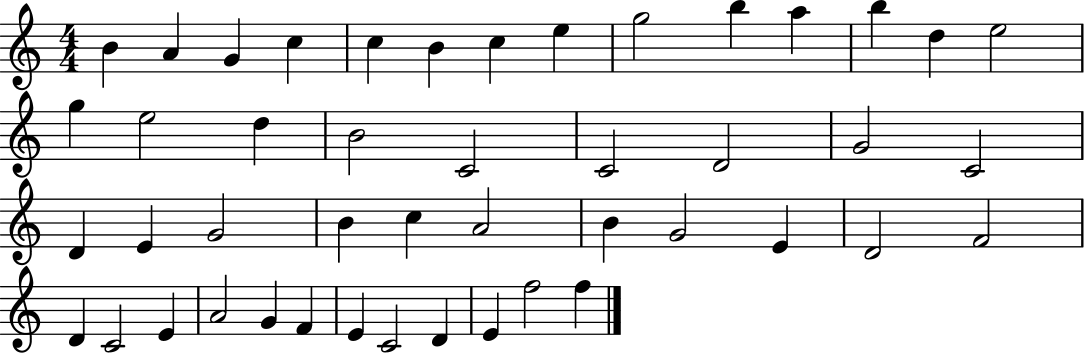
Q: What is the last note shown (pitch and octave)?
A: F5